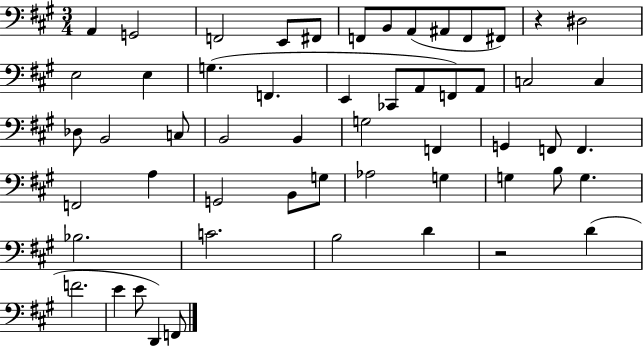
X:1
T:
M:3/4
L:1/8
K:A clef=bass
A,,2 =G,,4 | =F,,4 E,, ^F,, | =F,, B,, (A,, ^A,, =F,, ^F,,) | z2 ^D,4 |
E,4 E,2 | (=G,3 =F,,3 | E,,2 _C,, A,, =F,,) A,, | =C,4 =C,2 |
_D, B,,4 =C, | B,,4 B,,2 | =G,4 =F,,2 | =G,,2 =F,, =F,,3 |
=F,,4 A,2 | =G,,4 B,, =G, | _A,4 =G,2 | =G,2 B, =G,3 |
_B,6 | =C6 | B,4 D2 | z4 (D2 |
=F6 | E2 E D,,2) =F,, |]